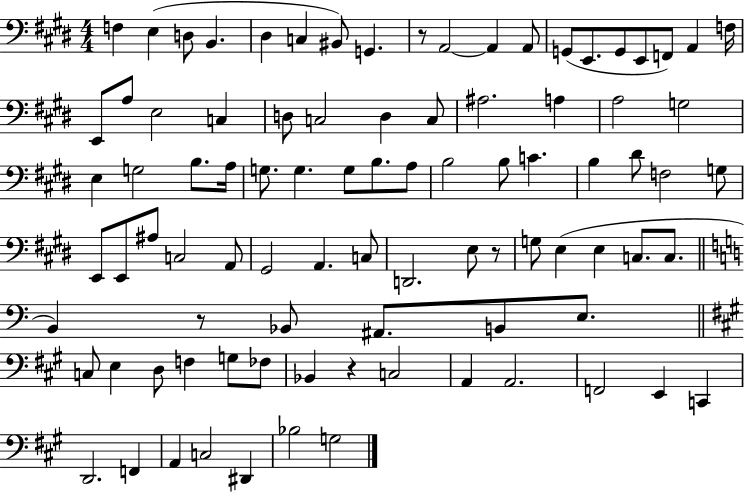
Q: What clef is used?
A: bass